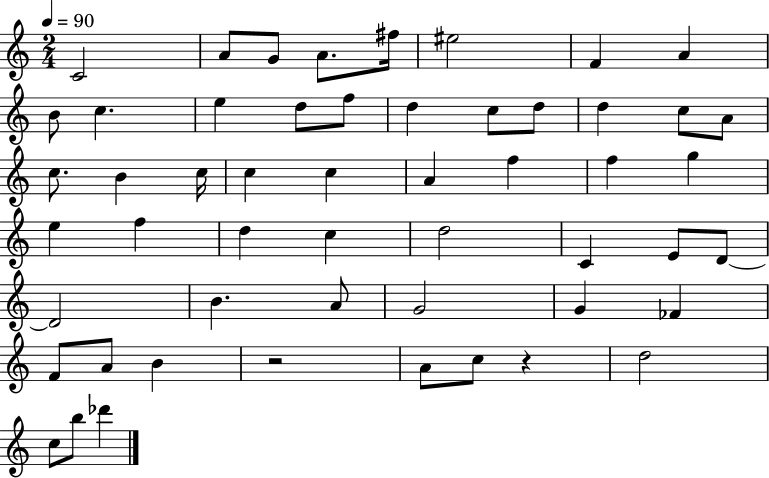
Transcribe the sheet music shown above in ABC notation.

X:1
T:
M:2/4
L:1/8
Q:1/4=90
K:C
C4 | A G A3/2 ^f/2 | ^e4 | F2 A2 |
B c3 | e2 d f | d2 c d | d2 c A |
c3/2 B2 c/2 | c2 c2 | A2 f2 | f2 g2 |
e2 f2 | d2 c2 | d4 | C2 E D- |
D4 | B3 A | G4 | G2 _F2 |
F A B2 | z4 | A c z2 | d4 |
c b _d'2 |]